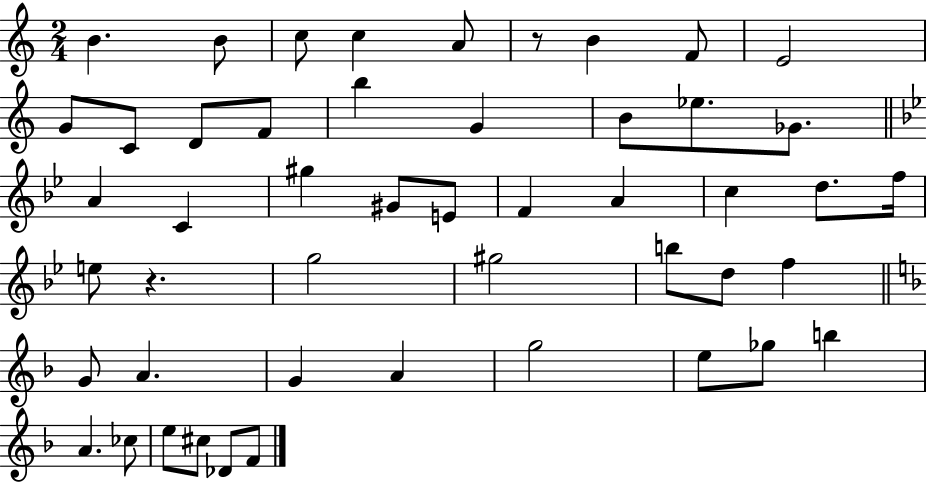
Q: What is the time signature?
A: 2/4